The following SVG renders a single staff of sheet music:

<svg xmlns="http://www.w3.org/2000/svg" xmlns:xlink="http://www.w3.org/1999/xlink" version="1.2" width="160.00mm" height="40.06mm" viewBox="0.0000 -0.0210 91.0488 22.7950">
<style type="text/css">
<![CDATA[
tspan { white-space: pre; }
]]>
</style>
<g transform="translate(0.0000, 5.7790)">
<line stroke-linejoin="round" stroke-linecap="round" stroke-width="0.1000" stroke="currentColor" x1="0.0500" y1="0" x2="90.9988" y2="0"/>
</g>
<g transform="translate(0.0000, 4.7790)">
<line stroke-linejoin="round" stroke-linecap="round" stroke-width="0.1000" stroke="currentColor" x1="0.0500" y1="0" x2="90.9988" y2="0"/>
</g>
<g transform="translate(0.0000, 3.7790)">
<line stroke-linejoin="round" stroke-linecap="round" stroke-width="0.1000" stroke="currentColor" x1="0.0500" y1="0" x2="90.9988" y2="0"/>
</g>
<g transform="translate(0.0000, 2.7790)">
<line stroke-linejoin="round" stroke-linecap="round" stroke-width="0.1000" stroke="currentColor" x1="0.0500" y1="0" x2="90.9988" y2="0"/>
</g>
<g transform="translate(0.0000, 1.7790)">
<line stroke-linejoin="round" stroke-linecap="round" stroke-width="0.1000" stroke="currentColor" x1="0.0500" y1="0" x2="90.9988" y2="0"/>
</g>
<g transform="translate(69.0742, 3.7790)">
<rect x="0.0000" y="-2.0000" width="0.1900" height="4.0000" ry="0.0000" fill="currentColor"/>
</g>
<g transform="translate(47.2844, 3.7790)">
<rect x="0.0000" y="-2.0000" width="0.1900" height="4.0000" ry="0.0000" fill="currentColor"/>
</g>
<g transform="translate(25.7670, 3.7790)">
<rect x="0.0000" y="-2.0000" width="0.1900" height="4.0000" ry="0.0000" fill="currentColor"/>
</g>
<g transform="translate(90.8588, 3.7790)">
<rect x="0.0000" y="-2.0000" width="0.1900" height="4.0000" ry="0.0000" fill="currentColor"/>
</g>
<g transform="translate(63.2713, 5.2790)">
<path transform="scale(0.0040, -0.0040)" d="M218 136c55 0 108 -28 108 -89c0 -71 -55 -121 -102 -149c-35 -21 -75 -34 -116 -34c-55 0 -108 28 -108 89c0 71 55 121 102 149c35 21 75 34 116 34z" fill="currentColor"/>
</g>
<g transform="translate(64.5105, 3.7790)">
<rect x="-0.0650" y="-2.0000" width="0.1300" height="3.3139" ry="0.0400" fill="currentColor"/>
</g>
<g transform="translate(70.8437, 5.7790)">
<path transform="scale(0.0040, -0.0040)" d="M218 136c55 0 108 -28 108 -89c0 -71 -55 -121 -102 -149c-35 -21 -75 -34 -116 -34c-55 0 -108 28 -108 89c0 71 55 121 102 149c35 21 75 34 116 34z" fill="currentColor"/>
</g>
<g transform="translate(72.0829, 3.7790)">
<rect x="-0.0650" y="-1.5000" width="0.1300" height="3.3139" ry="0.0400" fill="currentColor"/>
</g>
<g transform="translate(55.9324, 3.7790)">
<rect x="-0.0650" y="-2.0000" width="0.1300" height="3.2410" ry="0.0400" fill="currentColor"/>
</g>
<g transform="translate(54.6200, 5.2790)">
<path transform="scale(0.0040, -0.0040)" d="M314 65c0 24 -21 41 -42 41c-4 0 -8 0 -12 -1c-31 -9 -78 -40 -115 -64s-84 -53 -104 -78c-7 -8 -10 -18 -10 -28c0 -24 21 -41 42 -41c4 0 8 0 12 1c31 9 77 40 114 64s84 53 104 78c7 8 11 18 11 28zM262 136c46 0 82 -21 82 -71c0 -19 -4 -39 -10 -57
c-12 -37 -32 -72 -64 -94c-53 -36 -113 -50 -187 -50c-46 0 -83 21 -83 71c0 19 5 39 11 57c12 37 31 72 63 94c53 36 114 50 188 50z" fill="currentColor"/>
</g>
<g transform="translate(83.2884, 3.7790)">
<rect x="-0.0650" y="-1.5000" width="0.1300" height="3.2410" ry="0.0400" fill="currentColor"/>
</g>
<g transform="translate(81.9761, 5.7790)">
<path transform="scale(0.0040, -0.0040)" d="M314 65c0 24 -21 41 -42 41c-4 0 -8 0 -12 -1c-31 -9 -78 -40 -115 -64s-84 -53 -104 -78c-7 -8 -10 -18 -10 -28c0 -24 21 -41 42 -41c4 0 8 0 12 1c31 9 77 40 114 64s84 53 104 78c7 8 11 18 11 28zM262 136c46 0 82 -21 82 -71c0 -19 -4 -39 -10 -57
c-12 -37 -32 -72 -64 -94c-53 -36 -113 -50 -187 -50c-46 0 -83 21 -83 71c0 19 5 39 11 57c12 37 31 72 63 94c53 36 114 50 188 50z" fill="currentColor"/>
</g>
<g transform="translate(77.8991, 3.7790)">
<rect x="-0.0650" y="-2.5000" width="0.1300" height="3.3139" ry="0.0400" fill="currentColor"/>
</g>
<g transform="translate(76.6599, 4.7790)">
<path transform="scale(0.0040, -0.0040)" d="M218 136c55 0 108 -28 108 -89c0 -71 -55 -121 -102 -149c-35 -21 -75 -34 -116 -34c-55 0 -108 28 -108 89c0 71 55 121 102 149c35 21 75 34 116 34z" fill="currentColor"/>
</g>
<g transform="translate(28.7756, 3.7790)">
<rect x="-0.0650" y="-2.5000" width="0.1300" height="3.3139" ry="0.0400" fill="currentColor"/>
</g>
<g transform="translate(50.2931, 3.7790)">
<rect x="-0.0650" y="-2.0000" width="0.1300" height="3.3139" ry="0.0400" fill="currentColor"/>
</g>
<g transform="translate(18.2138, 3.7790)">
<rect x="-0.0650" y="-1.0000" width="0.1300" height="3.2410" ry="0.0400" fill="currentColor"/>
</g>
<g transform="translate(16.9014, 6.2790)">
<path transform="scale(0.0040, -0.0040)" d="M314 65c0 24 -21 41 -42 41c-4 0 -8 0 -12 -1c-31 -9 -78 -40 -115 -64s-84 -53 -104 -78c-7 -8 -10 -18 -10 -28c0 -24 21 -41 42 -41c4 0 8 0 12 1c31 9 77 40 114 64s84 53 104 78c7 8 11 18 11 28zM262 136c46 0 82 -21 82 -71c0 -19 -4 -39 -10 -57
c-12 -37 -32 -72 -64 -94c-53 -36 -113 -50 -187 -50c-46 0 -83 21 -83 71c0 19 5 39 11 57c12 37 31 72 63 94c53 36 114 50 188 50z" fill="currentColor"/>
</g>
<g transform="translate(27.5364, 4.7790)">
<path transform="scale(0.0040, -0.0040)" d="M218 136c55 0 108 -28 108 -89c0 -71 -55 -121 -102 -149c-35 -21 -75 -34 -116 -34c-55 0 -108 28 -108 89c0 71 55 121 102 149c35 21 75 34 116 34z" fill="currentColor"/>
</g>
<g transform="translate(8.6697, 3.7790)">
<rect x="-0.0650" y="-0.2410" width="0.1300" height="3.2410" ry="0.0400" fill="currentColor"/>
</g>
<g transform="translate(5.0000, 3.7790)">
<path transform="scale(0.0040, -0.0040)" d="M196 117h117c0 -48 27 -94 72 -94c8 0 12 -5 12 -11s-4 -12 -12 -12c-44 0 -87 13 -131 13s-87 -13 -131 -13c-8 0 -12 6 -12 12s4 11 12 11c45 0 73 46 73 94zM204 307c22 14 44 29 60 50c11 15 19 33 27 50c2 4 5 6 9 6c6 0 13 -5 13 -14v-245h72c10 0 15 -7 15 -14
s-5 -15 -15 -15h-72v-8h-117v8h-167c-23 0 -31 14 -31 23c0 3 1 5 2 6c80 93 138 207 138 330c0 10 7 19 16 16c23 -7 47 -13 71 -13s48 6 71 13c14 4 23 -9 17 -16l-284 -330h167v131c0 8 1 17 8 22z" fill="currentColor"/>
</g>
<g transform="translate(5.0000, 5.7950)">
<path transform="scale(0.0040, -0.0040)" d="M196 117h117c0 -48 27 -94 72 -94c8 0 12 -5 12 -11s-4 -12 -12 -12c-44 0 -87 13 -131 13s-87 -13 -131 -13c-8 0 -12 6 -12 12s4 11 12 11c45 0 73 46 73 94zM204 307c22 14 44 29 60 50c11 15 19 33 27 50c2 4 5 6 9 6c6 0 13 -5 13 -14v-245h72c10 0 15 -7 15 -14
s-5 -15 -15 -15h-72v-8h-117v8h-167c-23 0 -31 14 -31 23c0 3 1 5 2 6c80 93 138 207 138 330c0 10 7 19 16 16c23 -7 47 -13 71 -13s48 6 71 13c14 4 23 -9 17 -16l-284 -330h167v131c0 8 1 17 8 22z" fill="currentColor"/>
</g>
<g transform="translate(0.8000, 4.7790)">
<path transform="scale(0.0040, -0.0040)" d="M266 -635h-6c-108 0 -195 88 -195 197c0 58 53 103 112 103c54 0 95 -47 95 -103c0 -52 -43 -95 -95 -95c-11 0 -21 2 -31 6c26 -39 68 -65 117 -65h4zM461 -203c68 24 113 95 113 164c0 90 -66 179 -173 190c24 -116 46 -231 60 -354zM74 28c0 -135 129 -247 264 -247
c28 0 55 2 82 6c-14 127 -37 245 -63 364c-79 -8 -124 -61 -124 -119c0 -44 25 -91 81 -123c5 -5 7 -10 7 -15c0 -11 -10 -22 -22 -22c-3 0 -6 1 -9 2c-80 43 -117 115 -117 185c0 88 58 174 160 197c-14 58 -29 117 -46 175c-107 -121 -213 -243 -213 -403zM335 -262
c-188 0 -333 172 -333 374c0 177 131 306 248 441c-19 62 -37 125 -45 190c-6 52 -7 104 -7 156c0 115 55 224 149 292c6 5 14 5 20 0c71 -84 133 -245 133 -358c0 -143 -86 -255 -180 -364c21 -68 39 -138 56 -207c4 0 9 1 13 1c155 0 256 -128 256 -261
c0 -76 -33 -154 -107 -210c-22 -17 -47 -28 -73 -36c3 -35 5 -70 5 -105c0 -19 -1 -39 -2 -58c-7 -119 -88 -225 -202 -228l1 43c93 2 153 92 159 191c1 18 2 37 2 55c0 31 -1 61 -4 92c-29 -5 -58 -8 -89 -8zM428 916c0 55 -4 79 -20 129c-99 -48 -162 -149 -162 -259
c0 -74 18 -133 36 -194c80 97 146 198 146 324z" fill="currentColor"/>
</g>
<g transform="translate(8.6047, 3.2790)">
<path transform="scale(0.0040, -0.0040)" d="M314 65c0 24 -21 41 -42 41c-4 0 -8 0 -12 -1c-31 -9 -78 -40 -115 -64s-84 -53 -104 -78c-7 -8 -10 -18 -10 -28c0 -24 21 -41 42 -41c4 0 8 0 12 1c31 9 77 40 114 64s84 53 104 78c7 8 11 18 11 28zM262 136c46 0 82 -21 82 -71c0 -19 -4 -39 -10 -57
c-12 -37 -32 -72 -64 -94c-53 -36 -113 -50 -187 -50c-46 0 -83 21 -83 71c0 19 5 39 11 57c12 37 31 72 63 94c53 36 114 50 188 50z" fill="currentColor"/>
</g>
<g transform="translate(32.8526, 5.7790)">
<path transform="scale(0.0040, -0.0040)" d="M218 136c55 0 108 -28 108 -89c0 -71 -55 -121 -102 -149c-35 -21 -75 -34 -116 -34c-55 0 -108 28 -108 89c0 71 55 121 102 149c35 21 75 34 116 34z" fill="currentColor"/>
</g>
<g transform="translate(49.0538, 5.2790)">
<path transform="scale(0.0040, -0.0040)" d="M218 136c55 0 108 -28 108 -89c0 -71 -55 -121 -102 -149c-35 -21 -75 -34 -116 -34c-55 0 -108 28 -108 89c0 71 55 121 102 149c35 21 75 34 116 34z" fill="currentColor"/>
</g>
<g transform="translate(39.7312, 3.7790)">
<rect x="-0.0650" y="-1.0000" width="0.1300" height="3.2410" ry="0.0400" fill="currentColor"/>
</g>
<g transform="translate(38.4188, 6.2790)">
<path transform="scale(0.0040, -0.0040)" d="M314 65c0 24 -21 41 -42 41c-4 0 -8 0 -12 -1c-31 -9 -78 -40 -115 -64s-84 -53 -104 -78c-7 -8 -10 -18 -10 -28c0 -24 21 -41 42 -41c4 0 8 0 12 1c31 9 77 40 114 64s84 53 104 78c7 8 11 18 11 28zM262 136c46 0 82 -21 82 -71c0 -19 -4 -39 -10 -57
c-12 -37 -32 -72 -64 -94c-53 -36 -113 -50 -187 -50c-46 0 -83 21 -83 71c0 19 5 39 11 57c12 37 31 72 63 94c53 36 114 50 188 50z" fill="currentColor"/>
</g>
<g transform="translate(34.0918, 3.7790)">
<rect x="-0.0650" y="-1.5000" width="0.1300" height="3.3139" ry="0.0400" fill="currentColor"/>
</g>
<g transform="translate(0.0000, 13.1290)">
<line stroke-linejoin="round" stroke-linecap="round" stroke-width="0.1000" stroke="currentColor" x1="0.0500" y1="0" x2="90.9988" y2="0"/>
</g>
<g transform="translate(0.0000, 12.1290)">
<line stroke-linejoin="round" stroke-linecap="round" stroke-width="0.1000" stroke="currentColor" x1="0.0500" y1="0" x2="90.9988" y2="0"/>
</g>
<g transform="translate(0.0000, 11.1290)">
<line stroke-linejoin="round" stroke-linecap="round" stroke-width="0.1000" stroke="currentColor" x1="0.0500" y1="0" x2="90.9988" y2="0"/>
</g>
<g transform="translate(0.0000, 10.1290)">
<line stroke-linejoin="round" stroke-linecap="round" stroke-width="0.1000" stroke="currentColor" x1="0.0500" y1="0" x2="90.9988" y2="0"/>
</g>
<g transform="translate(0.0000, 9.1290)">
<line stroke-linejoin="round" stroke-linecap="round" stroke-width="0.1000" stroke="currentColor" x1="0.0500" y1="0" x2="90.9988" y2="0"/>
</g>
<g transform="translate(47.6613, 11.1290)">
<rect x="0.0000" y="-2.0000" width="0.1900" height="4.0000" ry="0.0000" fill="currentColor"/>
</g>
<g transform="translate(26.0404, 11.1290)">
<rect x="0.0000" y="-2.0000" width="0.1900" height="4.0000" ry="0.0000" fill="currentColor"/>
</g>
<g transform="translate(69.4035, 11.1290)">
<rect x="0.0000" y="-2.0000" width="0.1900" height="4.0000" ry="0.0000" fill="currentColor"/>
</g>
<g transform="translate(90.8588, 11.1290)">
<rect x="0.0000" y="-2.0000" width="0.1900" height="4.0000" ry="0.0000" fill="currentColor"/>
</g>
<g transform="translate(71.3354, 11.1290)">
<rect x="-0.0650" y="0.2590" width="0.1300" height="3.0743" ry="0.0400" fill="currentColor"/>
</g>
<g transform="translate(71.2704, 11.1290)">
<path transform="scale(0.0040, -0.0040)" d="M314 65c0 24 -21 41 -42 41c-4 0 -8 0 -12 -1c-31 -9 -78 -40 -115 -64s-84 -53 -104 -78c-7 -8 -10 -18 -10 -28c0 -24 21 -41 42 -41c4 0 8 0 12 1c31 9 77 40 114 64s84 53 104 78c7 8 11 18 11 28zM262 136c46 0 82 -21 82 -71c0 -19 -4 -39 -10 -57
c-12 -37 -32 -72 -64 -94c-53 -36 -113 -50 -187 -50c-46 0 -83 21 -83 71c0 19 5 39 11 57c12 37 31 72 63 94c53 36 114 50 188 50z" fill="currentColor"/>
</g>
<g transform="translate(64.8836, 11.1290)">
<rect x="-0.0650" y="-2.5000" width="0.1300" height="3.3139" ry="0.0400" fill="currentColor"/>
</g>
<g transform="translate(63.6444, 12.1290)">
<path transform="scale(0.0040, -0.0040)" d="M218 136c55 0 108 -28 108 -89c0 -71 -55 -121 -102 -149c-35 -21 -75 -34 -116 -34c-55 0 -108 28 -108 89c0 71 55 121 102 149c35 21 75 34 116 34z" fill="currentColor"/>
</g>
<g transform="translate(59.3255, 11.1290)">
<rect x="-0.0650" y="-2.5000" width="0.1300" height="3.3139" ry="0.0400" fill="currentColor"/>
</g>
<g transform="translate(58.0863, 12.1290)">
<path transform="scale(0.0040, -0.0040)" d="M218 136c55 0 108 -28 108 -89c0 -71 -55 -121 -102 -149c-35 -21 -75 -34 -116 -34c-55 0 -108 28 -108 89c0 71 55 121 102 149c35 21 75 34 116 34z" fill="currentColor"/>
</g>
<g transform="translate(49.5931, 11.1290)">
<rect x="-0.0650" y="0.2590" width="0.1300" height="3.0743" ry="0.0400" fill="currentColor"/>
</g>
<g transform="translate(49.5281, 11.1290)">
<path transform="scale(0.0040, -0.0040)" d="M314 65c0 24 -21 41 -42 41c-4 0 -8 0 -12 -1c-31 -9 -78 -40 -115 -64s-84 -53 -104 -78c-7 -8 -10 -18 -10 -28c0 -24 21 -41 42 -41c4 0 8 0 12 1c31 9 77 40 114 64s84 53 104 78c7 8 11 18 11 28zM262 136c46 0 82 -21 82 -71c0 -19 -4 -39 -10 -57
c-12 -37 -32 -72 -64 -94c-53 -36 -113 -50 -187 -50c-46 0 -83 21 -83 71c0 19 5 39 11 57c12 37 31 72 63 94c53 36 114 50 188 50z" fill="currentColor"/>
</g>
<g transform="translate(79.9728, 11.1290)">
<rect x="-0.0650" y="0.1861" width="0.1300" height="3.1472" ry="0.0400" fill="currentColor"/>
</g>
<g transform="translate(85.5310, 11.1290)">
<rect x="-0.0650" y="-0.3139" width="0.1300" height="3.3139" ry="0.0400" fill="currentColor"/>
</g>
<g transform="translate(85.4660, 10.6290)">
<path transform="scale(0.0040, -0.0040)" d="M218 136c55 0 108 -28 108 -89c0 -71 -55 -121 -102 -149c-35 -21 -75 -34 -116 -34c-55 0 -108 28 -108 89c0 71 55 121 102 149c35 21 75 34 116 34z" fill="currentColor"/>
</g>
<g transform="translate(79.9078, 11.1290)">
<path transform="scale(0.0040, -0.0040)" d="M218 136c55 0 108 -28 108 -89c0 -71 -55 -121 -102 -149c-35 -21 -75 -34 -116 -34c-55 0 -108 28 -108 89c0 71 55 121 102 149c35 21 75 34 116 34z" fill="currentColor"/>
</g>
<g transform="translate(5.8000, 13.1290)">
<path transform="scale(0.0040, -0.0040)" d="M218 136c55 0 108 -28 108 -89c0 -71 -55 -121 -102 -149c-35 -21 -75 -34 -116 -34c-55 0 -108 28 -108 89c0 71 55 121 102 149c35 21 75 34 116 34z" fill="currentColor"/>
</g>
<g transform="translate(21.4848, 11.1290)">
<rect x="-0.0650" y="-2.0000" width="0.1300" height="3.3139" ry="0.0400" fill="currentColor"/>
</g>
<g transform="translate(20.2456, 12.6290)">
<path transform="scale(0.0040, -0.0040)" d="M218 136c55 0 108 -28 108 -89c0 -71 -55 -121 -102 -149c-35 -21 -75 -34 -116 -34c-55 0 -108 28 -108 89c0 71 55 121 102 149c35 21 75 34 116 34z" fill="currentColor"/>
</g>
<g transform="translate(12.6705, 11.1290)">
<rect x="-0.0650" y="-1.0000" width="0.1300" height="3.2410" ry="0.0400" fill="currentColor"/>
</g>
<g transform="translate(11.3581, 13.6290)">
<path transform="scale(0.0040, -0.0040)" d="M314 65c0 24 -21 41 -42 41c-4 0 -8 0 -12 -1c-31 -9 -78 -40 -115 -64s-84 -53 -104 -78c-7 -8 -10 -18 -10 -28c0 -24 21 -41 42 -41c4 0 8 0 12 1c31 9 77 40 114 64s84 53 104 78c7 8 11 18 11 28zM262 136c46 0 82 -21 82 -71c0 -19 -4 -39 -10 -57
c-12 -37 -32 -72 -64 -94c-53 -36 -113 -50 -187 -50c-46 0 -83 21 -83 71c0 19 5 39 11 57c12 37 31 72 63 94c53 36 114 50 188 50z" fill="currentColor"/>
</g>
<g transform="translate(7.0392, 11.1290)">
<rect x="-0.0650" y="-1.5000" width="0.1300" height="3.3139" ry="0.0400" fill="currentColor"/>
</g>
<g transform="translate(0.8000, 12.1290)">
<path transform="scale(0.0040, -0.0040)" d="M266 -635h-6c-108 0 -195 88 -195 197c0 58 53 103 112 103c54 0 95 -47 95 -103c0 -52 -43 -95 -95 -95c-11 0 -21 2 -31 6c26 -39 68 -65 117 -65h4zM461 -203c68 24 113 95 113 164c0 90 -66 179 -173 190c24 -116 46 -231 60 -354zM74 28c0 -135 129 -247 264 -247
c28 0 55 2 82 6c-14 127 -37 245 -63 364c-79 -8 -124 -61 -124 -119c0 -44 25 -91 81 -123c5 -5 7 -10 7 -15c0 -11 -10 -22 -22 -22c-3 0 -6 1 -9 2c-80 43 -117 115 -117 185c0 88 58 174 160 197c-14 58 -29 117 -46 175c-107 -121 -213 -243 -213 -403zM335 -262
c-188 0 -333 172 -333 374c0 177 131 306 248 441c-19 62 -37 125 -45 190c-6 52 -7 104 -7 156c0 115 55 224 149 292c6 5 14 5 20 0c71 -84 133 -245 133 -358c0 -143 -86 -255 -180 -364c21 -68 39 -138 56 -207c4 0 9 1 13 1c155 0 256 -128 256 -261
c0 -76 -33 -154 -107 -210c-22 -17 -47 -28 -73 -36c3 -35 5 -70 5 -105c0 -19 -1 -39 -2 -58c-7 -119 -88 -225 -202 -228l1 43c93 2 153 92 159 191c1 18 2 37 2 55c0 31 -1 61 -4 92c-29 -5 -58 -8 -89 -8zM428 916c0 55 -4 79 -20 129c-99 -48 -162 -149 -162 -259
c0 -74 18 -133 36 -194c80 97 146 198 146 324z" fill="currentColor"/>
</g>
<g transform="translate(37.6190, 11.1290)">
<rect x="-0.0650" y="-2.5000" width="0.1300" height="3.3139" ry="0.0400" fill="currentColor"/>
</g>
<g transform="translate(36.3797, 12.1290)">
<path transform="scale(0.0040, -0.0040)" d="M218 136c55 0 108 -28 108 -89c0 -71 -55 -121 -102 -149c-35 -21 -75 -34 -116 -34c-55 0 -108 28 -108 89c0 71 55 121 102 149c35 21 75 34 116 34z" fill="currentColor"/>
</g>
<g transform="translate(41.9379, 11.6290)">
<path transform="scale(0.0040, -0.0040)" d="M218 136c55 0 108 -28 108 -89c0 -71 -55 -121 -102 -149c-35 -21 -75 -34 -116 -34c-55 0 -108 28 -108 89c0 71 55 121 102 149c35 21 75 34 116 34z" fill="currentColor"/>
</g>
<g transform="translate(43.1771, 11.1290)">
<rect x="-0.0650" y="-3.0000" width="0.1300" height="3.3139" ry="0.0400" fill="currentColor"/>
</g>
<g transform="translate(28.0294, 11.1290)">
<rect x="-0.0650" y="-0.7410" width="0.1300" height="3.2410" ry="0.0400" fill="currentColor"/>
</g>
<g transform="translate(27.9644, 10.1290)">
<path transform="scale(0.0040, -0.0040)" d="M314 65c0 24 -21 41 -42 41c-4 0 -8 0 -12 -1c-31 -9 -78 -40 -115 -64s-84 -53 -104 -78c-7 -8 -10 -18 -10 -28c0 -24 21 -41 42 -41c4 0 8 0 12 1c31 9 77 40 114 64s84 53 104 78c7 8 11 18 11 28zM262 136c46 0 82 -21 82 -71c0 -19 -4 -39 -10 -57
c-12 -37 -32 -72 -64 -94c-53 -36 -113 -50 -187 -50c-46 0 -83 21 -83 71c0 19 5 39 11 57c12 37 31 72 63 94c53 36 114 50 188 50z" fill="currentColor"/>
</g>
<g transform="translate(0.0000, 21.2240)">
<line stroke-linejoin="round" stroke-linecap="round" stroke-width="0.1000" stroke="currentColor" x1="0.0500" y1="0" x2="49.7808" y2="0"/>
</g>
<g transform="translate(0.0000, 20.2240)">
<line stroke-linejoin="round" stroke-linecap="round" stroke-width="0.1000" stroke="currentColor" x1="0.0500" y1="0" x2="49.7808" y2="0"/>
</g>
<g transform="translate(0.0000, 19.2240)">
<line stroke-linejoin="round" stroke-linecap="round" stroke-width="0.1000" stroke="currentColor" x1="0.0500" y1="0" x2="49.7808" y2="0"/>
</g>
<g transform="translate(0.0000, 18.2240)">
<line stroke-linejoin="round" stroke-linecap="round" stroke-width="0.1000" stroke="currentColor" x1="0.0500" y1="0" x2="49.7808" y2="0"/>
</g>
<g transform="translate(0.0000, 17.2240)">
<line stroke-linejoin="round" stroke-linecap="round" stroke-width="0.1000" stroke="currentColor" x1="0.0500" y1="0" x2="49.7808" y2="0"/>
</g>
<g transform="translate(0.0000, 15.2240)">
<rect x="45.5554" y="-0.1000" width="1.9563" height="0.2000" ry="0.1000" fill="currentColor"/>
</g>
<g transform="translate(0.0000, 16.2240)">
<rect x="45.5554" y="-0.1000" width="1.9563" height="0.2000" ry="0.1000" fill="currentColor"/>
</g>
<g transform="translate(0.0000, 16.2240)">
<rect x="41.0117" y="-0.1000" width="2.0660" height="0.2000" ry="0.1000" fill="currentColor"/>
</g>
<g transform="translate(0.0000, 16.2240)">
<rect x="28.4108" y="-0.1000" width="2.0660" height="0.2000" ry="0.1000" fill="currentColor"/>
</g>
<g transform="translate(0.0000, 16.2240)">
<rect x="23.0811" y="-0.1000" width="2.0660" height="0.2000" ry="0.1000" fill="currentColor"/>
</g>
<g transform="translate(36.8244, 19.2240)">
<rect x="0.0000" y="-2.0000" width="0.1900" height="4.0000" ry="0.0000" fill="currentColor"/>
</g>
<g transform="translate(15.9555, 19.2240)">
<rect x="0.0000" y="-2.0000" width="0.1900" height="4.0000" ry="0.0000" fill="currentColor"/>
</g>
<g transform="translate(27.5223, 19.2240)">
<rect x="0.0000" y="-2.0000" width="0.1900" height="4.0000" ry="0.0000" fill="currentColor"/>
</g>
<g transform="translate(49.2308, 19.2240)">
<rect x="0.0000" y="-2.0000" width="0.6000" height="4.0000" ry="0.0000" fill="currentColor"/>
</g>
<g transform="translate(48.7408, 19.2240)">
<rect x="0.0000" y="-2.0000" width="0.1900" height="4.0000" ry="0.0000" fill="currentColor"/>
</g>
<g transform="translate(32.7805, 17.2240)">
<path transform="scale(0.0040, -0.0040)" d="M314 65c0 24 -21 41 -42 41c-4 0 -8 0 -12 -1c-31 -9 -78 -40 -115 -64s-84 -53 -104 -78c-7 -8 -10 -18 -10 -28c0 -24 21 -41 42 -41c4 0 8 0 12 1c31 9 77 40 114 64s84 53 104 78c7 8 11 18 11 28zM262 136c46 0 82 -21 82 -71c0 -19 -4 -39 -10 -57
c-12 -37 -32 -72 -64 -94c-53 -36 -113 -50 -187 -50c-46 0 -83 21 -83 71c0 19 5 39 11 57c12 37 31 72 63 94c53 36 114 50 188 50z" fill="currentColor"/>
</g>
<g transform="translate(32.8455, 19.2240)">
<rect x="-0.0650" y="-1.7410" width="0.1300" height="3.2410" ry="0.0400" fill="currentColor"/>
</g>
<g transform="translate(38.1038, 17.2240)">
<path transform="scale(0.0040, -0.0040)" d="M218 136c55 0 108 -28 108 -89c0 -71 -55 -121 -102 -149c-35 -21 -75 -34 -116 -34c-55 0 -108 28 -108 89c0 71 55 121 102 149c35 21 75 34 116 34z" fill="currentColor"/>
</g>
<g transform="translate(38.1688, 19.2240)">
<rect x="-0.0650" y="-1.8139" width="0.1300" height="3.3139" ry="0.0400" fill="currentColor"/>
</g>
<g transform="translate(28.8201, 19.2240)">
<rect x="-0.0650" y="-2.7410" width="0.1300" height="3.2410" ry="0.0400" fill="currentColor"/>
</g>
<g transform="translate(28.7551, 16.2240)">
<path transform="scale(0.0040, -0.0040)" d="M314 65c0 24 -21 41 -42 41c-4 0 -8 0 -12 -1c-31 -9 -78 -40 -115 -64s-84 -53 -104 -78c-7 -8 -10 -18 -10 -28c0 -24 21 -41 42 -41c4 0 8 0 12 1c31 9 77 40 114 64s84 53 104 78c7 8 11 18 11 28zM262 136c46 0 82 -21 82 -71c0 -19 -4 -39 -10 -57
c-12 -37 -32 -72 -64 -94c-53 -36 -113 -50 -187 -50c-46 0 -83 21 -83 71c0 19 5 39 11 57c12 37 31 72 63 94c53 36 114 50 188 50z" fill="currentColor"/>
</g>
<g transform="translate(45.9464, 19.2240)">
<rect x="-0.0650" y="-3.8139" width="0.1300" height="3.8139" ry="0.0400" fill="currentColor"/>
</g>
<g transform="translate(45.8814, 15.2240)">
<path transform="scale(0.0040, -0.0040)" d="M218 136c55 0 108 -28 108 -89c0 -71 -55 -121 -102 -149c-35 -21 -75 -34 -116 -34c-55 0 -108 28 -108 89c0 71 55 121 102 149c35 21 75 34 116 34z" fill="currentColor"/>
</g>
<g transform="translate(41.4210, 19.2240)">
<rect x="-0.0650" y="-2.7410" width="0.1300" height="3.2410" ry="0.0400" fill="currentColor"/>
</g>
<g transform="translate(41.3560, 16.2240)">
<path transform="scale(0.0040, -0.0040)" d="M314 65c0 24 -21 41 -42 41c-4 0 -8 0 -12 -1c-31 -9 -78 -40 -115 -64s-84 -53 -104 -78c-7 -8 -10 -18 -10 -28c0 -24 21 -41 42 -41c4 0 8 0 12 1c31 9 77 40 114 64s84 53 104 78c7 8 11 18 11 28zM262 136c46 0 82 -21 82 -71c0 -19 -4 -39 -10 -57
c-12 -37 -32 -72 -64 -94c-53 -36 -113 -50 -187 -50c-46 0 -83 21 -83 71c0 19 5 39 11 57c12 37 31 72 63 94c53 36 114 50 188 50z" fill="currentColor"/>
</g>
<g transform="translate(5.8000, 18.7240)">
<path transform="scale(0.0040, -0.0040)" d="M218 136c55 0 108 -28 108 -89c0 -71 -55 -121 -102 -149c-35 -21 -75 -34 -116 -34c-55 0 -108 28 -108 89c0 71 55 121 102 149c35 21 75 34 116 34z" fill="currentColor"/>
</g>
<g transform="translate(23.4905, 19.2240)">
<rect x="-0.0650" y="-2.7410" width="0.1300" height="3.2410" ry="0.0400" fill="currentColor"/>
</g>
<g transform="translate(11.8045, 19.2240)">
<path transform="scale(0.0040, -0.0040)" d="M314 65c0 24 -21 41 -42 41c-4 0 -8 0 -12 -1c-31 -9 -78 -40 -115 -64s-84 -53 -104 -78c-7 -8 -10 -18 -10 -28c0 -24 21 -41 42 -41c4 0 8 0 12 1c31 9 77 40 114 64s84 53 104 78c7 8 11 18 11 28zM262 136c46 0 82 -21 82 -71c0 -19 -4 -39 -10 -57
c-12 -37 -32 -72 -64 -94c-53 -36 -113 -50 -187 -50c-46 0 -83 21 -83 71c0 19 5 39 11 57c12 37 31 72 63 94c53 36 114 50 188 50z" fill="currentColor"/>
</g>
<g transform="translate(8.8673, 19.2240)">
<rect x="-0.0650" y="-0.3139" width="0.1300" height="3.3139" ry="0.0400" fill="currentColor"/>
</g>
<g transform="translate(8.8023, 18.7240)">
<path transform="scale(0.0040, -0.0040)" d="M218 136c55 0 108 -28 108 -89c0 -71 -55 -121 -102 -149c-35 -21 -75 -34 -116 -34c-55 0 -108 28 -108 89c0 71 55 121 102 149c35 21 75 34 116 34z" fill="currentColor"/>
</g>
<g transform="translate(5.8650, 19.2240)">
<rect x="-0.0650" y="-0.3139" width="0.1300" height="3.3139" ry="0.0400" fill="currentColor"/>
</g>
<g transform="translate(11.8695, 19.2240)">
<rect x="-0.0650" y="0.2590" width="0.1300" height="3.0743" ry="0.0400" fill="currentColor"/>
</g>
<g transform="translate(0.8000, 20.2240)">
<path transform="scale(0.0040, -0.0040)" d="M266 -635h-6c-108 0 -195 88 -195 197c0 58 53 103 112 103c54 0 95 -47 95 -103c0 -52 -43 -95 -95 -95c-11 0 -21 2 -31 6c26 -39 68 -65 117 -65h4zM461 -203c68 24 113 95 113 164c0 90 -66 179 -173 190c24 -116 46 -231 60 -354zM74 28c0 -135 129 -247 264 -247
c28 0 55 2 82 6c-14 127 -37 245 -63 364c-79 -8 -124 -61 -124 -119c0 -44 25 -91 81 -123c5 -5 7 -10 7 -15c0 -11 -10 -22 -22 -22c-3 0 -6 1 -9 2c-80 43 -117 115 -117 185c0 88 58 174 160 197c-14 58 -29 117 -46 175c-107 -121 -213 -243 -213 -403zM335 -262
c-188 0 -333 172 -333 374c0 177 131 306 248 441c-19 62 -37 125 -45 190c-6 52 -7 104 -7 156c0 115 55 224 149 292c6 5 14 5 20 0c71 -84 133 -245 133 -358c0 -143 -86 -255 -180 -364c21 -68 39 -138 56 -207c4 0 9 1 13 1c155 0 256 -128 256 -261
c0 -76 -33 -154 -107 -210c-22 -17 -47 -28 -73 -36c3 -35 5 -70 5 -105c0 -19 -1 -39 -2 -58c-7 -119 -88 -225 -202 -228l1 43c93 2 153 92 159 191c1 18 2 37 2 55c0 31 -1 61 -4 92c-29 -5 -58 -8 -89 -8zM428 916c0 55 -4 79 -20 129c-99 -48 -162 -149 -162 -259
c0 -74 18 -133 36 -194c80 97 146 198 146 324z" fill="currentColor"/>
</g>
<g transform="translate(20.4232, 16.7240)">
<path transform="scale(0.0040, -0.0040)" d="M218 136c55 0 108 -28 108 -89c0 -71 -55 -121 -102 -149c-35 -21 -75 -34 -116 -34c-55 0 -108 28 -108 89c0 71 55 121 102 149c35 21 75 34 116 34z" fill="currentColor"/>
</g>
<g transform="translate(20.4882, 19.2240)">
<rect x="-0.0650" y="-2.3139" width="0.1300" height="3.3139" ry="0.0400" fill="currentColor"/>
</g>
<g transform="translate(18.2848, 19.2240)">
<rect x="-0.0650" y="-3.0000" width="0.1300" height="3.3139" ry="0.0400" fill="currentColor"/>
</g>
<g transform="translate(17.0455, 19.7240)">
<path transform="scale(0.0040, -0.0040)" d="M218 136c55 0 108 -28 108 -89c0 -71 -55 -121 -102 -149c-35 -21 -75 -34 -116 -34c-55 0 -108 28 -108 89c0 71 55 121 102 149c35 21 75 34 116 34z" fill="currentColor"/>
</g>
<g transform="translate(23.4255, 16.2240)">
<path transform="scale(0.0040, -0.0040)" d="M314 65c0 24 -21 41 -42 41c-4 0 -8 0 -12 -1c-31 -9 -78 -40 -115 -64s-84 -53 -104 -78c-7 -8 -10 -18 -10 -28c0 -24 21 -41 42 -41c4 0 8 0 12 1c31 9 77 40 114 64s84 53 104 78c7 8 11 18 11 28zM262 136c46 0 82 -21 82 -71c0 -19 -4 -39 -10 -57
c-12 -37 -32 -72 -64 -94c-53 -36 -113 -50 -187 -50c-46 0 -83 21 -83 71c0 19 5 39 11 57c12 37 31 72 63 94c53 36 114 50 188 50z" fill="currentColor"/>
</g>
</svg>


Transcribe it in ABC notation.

X:1
T:
M:4/4
L:1/8
K:C
c4 D4 | G2 E2 D4 | F2 F4 F2 | E2 G2 E4 |
E2 D4 F2 | d4 G2 A2 | B4 G2 G2 | B4 B2 c2 |
c2 c2 B4 | A2 g2 a4 | a4 f4 | f2 a4 c'2 |]